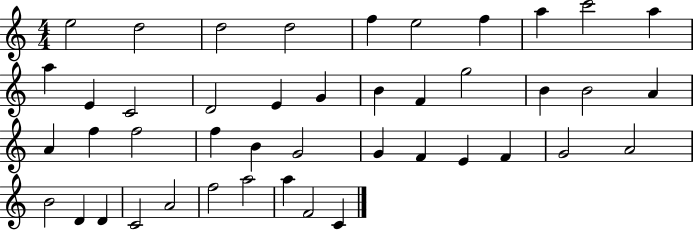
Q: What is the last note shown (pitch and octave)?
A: C4